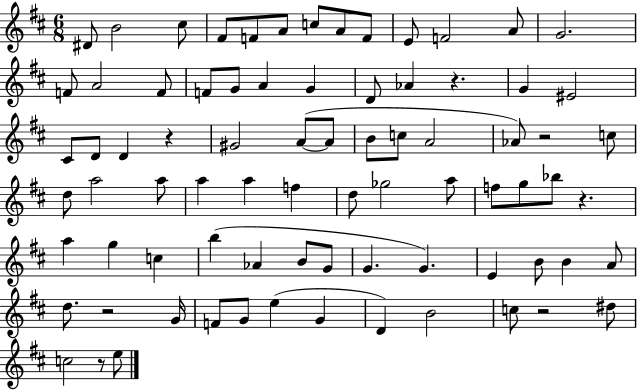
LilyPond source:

{
  \clef treble
  \numericTimeSignature
  \time 6/8
  \key d \major
  dis'8 b'2 cis''8 | fis'8 f'8 a'8 c''8 a'8 f'8 | e'8 f'2 a'8 | g'2. | \break f'8 a'2 f'8 | f'8 g'8 a'4 g'4 | d'8 aes'4 r4. | g'4 eis'2 | \break cis'8 d'8 d'4 r4 | gis'2 a'8~( a'8 | b'8 c''8 a'2 | aes'8) r2 c''8 | \break d''8 a''2 a''8 | a''4 a''4 f''4 | d''8 ges''2 a''8 | f''8 g''8 bes''8 r4. | \break a''4 g''4 c''4 | b''4( aes'4 b'8 g'8 | g'4. g'4.) | e'4 b'8 b'4 a'8 | \break d''8. r2 g'16 | f'8 g'8 e''4( g'4 | d'4) b'2 | c''8 r2 dis''8 | \break c''2 r8 e''8 | \bar "|."
}